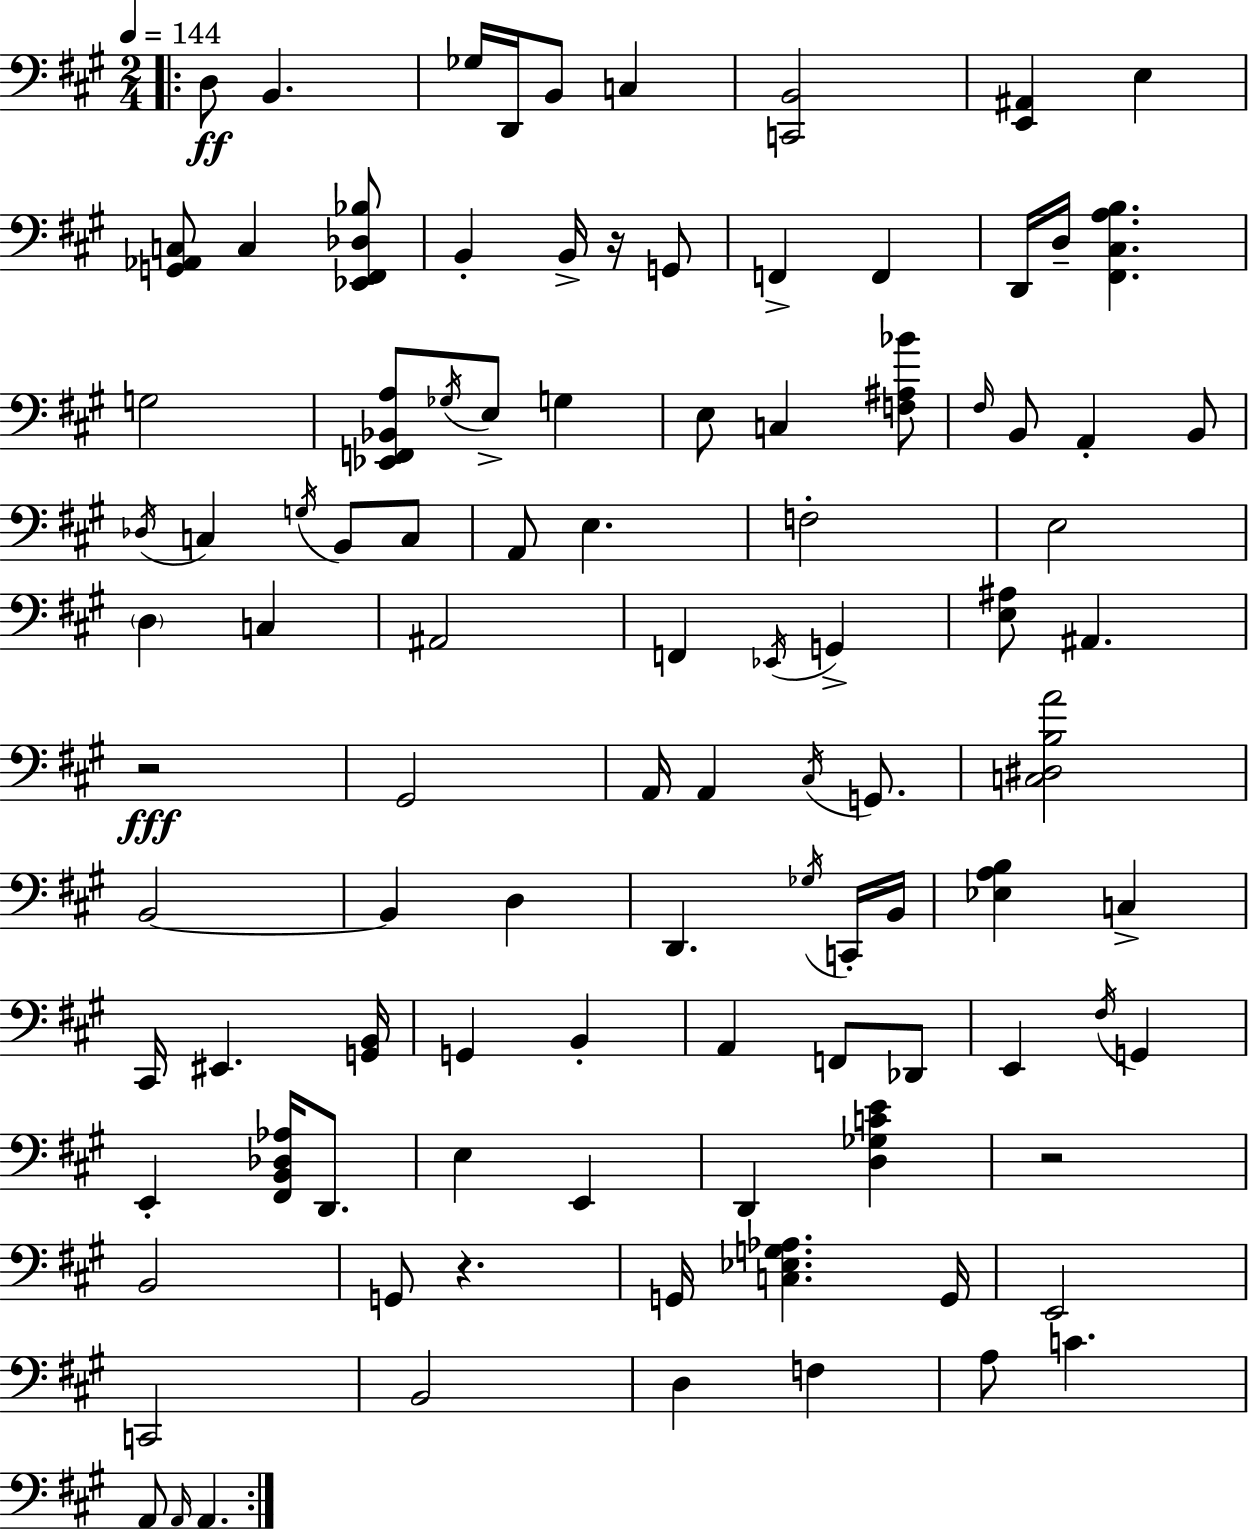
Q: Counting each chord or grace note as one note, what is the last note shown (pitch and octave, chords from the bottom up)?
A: A2